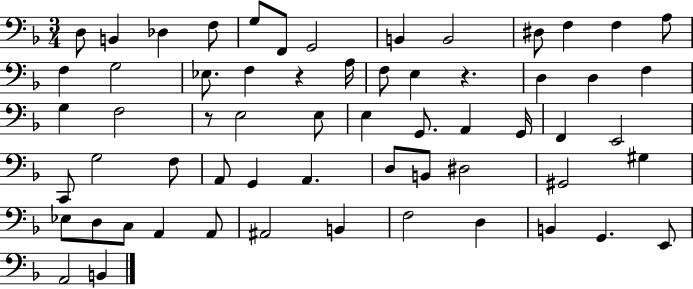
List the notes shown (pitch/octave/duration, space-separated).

D3/e B2/q Db3/q F3/e G3/e F2/e G2/h B2/q B2/h D#3/e F3/q F3/q A3/e F3/q G3/h Eb3/e. F3/q R/q A3/s F3/e E3/q R/q. D3/q D3/q F3/q G3/q F3/h R/e E3/h E3/e E3/q G2/e. A2/q G2/s F2/q E2/h C2/e G3/h F3/e A2/e G2/q A2/q. D3/e B2/e D#3/h G#2/h G#3/q Eb3/e D3/e C3/e A2/q A2/e A#2/h B2/q F3/h D3/q B2/q G2/q. E2/e A2/h B2/q